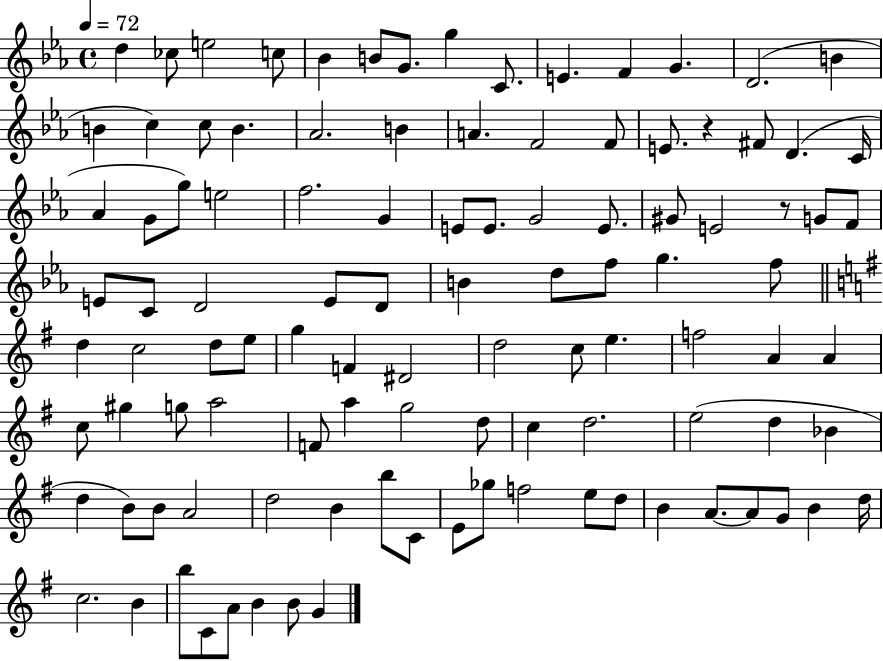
D5/q Cb5/e E5/h C5/e Bb4/q B4/e G4/e. G5/q C4/e. E4/q. F4/q G4/q. D4/h. B4/q B4/q C5/q C5/e B4/q. Ab4/h. B4/q A4/q. F4/h F4/e E4/e. R/q F#4/e D4/q. C4/s Ab4/q G4/e G5/e E5/h F5/h. G4/q E4/e E4/e. G4/h E4/e. G#4/e E4/h R/e G4/e F4/e E4/e C4/e D4/h E4/e D4/e B4/q D5/e F5/e G5/q. F5/e D5/q C5/h D5/e E5/e G5/q F4/q D#4/h D5/h C5/e E5/q. F5/h A4/q A4/q C5/e G#5/q G5/e A5/h F4/e A5/q G5/h D5/e C5/q D5/h. E5/h D5/q Bb4/q D5/q B4/e B4/e A4/h D5/h B4/q B5/e C4/e E4/e Gb5/e F5/h E5/e D5/e B4/q A4/e. A4/e G4/e B4/q D5/s C5/h. B4/q B5/e C4/e A4/e B4/q B4/e G4/q